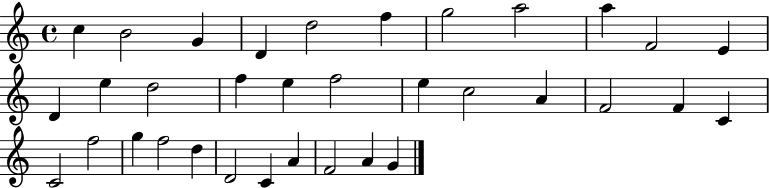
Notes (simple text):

C5/q B4/h G4/q D4/q D5/h F5/q G5/h A5/h A5/q F4/h E4/q D4/q E5/q D5/h F5/q E5/q F5/h E5/q C5/h A4/q F4/h F4/q C4/q C4/h F5/h G5/q F5/h D5/q D4/h C4/q A4/q F4/h A4/q G4/q